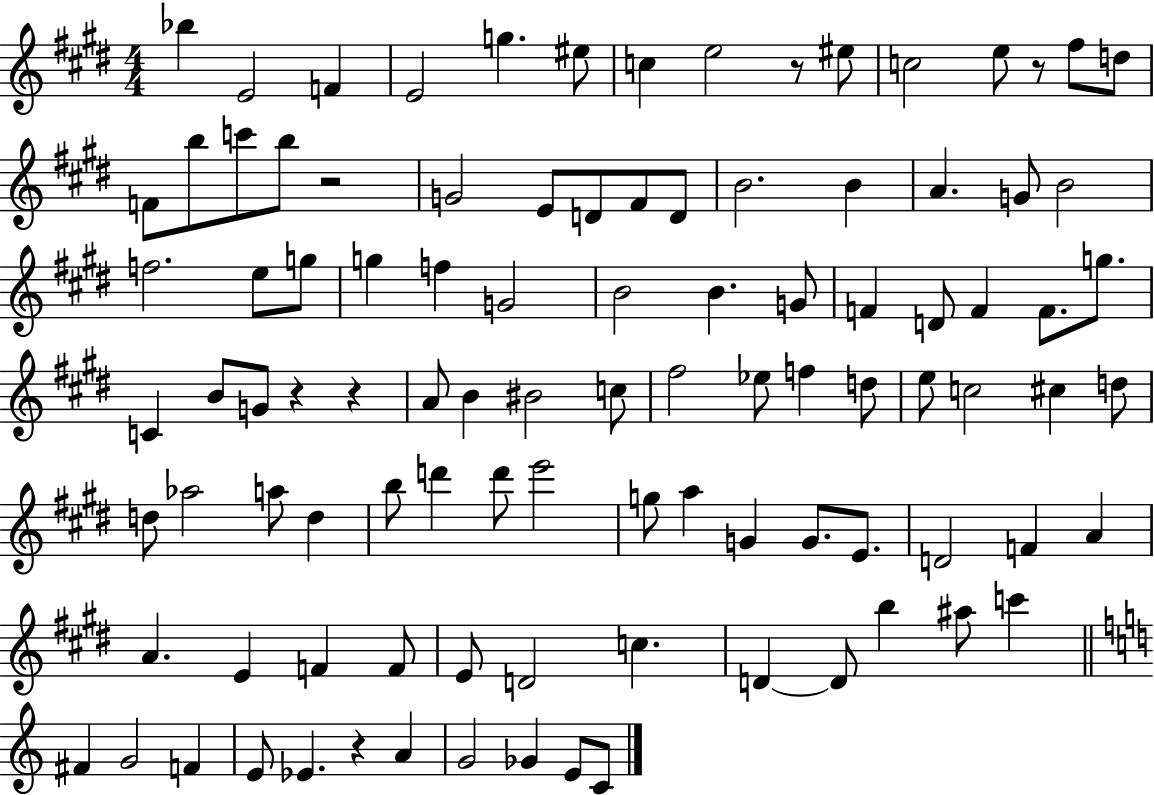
Bb5/q E4/h F4/q E4/h G5/q. E#5/e C5/q E5/h R/e E#5/e C5/h E5/e R/e F#5/e D5/e F4/e B5/e C6/e B5/e R/h G4/h E4/e D4/e F#4/e D4/e B4/h. B4/q A4/q. G4/e B4/h F5/h. E5/e G5/e G5/q F5/q G4/h B4/h B4/q. G4/e F4/q D4/e F4/q F4/e. G5/e. C4/q B4/e G4/e R/q R/q A4/e B4/q B#4/h C5/e F#5/h Eb5/e F5/q D5/e E5/e C5/h C#5/q D5/e D5/e Ab5/h A5/e D5/q B5/e D6/q D6/e E6/h G5/e A5/q G4/q G4/e. E4/e. D4/h F4/q A4/q A4/q. E4/q F4/q F4/e E4/e D4/h C5/q. D4/q D4/e B5/q A#5/e C6/q F#4/q G4/h F4/q E4/e Eb4/q. R/q A4/q G4/h Gb4/q E4/e C4/e